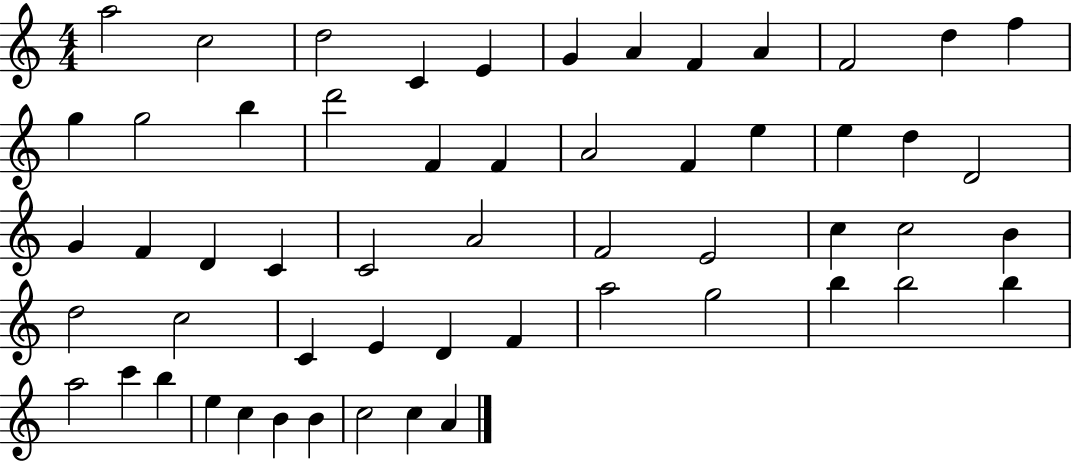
{
  \clef treble
  \numericTimeSignature
  \time 4/4
  \key c \major
  a''2 c''2 | d''2 c'4 e'4 | g'4 a'4 f'4 a'4 | f'2 d''4 f''4 | \break g''4 g''2 b''4 | d'''2 f'4 f'4 | a'2 f'4 e''4 | e''4 d''4 d'2 | \break g'4 f'4 d'4 c'4 | c'2 a'2 | f'2 e'2 | c''4 c''2 b'4 | \break d''2 c''2 | c'4 e'4 d'4 f'4 | a''2 g''2 | b''4 b''2 b''4 | \break a''2 c'''4 b''4 | e''4 c''4 b'4 b'4 | c''2 c''4 a'4 | \bar "|."
}